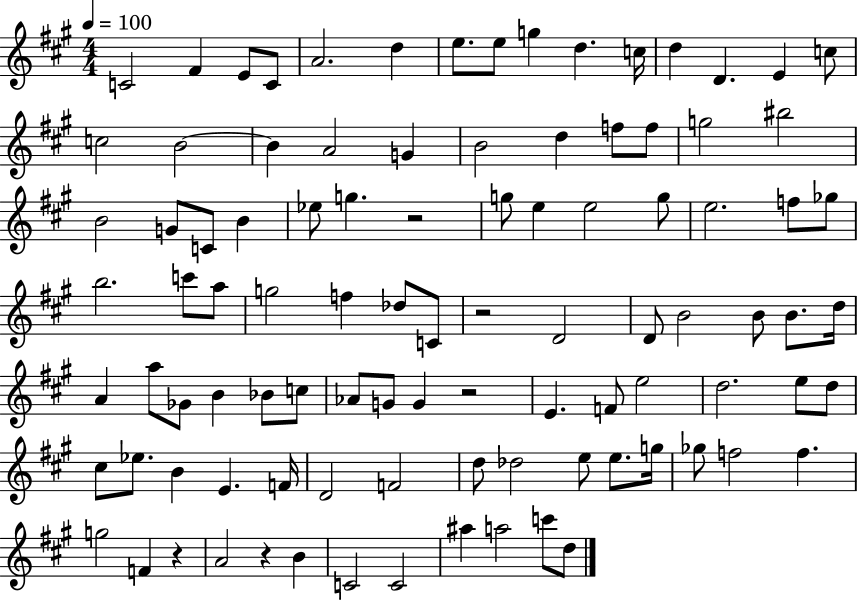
C4/h F#4/q E4/e C4/e A4/h. D5/q E5/e. E5/e G5/q D5/q. C5/s D5/q D4/q. E4/q C5/e C5/h B4/h B4/q A4/h G4/q B4/h D5/q F5/e F5/e G5/h B#5/h B4/h G4/e C4/e B4/q Eb5/e G5/q. R/h G5/e E5/q E5/h G5/e E5/h. F5/e Gb5/e B5/h. C6/e A5/e G5/h F5/q Db5/e C4/e R/h D4/h D4/e B4/h B4/e B4/e. D5/s A4/q A5/e Gb4/e B4/q Bb4/e C5/e Ab4/e G4/e G4/q R/h E4/q. F4/e E5/h D5/h. E5/e D5/e C#5/e Eb5/e. B4/q E4/q. F4/s D4/h F4/h D5/e Db5/h E5/e E5/e. G5/s Gb5/e F5/h F5/q. G5/h F4/q R/q A4/h R/q B4/q C4/h C4/h A#5/q A5/h C6/e D5/e